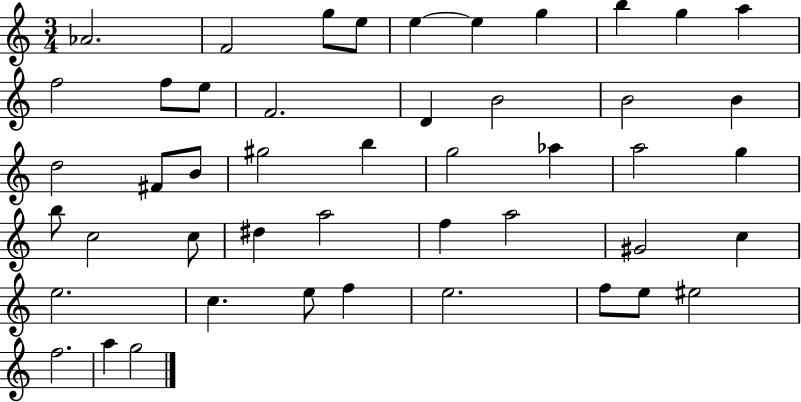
X:1
T:
M:3/4
L:1/8
K:C
_A6 | F4 g e | e2- e2 g2 | b2 g2 a2 |
f4 f e | F6 | D2 B4 | B4 B2 |
d4 ^F B | ^g4 b2 | g4 _a2 | a4 g2 |
b c4 c | ^d2 a4 | f2 a4 | ^G4 c2 |
e6 | c3 e f2 | e6 | f e ^e4 |
f6 | a2 g4 |]